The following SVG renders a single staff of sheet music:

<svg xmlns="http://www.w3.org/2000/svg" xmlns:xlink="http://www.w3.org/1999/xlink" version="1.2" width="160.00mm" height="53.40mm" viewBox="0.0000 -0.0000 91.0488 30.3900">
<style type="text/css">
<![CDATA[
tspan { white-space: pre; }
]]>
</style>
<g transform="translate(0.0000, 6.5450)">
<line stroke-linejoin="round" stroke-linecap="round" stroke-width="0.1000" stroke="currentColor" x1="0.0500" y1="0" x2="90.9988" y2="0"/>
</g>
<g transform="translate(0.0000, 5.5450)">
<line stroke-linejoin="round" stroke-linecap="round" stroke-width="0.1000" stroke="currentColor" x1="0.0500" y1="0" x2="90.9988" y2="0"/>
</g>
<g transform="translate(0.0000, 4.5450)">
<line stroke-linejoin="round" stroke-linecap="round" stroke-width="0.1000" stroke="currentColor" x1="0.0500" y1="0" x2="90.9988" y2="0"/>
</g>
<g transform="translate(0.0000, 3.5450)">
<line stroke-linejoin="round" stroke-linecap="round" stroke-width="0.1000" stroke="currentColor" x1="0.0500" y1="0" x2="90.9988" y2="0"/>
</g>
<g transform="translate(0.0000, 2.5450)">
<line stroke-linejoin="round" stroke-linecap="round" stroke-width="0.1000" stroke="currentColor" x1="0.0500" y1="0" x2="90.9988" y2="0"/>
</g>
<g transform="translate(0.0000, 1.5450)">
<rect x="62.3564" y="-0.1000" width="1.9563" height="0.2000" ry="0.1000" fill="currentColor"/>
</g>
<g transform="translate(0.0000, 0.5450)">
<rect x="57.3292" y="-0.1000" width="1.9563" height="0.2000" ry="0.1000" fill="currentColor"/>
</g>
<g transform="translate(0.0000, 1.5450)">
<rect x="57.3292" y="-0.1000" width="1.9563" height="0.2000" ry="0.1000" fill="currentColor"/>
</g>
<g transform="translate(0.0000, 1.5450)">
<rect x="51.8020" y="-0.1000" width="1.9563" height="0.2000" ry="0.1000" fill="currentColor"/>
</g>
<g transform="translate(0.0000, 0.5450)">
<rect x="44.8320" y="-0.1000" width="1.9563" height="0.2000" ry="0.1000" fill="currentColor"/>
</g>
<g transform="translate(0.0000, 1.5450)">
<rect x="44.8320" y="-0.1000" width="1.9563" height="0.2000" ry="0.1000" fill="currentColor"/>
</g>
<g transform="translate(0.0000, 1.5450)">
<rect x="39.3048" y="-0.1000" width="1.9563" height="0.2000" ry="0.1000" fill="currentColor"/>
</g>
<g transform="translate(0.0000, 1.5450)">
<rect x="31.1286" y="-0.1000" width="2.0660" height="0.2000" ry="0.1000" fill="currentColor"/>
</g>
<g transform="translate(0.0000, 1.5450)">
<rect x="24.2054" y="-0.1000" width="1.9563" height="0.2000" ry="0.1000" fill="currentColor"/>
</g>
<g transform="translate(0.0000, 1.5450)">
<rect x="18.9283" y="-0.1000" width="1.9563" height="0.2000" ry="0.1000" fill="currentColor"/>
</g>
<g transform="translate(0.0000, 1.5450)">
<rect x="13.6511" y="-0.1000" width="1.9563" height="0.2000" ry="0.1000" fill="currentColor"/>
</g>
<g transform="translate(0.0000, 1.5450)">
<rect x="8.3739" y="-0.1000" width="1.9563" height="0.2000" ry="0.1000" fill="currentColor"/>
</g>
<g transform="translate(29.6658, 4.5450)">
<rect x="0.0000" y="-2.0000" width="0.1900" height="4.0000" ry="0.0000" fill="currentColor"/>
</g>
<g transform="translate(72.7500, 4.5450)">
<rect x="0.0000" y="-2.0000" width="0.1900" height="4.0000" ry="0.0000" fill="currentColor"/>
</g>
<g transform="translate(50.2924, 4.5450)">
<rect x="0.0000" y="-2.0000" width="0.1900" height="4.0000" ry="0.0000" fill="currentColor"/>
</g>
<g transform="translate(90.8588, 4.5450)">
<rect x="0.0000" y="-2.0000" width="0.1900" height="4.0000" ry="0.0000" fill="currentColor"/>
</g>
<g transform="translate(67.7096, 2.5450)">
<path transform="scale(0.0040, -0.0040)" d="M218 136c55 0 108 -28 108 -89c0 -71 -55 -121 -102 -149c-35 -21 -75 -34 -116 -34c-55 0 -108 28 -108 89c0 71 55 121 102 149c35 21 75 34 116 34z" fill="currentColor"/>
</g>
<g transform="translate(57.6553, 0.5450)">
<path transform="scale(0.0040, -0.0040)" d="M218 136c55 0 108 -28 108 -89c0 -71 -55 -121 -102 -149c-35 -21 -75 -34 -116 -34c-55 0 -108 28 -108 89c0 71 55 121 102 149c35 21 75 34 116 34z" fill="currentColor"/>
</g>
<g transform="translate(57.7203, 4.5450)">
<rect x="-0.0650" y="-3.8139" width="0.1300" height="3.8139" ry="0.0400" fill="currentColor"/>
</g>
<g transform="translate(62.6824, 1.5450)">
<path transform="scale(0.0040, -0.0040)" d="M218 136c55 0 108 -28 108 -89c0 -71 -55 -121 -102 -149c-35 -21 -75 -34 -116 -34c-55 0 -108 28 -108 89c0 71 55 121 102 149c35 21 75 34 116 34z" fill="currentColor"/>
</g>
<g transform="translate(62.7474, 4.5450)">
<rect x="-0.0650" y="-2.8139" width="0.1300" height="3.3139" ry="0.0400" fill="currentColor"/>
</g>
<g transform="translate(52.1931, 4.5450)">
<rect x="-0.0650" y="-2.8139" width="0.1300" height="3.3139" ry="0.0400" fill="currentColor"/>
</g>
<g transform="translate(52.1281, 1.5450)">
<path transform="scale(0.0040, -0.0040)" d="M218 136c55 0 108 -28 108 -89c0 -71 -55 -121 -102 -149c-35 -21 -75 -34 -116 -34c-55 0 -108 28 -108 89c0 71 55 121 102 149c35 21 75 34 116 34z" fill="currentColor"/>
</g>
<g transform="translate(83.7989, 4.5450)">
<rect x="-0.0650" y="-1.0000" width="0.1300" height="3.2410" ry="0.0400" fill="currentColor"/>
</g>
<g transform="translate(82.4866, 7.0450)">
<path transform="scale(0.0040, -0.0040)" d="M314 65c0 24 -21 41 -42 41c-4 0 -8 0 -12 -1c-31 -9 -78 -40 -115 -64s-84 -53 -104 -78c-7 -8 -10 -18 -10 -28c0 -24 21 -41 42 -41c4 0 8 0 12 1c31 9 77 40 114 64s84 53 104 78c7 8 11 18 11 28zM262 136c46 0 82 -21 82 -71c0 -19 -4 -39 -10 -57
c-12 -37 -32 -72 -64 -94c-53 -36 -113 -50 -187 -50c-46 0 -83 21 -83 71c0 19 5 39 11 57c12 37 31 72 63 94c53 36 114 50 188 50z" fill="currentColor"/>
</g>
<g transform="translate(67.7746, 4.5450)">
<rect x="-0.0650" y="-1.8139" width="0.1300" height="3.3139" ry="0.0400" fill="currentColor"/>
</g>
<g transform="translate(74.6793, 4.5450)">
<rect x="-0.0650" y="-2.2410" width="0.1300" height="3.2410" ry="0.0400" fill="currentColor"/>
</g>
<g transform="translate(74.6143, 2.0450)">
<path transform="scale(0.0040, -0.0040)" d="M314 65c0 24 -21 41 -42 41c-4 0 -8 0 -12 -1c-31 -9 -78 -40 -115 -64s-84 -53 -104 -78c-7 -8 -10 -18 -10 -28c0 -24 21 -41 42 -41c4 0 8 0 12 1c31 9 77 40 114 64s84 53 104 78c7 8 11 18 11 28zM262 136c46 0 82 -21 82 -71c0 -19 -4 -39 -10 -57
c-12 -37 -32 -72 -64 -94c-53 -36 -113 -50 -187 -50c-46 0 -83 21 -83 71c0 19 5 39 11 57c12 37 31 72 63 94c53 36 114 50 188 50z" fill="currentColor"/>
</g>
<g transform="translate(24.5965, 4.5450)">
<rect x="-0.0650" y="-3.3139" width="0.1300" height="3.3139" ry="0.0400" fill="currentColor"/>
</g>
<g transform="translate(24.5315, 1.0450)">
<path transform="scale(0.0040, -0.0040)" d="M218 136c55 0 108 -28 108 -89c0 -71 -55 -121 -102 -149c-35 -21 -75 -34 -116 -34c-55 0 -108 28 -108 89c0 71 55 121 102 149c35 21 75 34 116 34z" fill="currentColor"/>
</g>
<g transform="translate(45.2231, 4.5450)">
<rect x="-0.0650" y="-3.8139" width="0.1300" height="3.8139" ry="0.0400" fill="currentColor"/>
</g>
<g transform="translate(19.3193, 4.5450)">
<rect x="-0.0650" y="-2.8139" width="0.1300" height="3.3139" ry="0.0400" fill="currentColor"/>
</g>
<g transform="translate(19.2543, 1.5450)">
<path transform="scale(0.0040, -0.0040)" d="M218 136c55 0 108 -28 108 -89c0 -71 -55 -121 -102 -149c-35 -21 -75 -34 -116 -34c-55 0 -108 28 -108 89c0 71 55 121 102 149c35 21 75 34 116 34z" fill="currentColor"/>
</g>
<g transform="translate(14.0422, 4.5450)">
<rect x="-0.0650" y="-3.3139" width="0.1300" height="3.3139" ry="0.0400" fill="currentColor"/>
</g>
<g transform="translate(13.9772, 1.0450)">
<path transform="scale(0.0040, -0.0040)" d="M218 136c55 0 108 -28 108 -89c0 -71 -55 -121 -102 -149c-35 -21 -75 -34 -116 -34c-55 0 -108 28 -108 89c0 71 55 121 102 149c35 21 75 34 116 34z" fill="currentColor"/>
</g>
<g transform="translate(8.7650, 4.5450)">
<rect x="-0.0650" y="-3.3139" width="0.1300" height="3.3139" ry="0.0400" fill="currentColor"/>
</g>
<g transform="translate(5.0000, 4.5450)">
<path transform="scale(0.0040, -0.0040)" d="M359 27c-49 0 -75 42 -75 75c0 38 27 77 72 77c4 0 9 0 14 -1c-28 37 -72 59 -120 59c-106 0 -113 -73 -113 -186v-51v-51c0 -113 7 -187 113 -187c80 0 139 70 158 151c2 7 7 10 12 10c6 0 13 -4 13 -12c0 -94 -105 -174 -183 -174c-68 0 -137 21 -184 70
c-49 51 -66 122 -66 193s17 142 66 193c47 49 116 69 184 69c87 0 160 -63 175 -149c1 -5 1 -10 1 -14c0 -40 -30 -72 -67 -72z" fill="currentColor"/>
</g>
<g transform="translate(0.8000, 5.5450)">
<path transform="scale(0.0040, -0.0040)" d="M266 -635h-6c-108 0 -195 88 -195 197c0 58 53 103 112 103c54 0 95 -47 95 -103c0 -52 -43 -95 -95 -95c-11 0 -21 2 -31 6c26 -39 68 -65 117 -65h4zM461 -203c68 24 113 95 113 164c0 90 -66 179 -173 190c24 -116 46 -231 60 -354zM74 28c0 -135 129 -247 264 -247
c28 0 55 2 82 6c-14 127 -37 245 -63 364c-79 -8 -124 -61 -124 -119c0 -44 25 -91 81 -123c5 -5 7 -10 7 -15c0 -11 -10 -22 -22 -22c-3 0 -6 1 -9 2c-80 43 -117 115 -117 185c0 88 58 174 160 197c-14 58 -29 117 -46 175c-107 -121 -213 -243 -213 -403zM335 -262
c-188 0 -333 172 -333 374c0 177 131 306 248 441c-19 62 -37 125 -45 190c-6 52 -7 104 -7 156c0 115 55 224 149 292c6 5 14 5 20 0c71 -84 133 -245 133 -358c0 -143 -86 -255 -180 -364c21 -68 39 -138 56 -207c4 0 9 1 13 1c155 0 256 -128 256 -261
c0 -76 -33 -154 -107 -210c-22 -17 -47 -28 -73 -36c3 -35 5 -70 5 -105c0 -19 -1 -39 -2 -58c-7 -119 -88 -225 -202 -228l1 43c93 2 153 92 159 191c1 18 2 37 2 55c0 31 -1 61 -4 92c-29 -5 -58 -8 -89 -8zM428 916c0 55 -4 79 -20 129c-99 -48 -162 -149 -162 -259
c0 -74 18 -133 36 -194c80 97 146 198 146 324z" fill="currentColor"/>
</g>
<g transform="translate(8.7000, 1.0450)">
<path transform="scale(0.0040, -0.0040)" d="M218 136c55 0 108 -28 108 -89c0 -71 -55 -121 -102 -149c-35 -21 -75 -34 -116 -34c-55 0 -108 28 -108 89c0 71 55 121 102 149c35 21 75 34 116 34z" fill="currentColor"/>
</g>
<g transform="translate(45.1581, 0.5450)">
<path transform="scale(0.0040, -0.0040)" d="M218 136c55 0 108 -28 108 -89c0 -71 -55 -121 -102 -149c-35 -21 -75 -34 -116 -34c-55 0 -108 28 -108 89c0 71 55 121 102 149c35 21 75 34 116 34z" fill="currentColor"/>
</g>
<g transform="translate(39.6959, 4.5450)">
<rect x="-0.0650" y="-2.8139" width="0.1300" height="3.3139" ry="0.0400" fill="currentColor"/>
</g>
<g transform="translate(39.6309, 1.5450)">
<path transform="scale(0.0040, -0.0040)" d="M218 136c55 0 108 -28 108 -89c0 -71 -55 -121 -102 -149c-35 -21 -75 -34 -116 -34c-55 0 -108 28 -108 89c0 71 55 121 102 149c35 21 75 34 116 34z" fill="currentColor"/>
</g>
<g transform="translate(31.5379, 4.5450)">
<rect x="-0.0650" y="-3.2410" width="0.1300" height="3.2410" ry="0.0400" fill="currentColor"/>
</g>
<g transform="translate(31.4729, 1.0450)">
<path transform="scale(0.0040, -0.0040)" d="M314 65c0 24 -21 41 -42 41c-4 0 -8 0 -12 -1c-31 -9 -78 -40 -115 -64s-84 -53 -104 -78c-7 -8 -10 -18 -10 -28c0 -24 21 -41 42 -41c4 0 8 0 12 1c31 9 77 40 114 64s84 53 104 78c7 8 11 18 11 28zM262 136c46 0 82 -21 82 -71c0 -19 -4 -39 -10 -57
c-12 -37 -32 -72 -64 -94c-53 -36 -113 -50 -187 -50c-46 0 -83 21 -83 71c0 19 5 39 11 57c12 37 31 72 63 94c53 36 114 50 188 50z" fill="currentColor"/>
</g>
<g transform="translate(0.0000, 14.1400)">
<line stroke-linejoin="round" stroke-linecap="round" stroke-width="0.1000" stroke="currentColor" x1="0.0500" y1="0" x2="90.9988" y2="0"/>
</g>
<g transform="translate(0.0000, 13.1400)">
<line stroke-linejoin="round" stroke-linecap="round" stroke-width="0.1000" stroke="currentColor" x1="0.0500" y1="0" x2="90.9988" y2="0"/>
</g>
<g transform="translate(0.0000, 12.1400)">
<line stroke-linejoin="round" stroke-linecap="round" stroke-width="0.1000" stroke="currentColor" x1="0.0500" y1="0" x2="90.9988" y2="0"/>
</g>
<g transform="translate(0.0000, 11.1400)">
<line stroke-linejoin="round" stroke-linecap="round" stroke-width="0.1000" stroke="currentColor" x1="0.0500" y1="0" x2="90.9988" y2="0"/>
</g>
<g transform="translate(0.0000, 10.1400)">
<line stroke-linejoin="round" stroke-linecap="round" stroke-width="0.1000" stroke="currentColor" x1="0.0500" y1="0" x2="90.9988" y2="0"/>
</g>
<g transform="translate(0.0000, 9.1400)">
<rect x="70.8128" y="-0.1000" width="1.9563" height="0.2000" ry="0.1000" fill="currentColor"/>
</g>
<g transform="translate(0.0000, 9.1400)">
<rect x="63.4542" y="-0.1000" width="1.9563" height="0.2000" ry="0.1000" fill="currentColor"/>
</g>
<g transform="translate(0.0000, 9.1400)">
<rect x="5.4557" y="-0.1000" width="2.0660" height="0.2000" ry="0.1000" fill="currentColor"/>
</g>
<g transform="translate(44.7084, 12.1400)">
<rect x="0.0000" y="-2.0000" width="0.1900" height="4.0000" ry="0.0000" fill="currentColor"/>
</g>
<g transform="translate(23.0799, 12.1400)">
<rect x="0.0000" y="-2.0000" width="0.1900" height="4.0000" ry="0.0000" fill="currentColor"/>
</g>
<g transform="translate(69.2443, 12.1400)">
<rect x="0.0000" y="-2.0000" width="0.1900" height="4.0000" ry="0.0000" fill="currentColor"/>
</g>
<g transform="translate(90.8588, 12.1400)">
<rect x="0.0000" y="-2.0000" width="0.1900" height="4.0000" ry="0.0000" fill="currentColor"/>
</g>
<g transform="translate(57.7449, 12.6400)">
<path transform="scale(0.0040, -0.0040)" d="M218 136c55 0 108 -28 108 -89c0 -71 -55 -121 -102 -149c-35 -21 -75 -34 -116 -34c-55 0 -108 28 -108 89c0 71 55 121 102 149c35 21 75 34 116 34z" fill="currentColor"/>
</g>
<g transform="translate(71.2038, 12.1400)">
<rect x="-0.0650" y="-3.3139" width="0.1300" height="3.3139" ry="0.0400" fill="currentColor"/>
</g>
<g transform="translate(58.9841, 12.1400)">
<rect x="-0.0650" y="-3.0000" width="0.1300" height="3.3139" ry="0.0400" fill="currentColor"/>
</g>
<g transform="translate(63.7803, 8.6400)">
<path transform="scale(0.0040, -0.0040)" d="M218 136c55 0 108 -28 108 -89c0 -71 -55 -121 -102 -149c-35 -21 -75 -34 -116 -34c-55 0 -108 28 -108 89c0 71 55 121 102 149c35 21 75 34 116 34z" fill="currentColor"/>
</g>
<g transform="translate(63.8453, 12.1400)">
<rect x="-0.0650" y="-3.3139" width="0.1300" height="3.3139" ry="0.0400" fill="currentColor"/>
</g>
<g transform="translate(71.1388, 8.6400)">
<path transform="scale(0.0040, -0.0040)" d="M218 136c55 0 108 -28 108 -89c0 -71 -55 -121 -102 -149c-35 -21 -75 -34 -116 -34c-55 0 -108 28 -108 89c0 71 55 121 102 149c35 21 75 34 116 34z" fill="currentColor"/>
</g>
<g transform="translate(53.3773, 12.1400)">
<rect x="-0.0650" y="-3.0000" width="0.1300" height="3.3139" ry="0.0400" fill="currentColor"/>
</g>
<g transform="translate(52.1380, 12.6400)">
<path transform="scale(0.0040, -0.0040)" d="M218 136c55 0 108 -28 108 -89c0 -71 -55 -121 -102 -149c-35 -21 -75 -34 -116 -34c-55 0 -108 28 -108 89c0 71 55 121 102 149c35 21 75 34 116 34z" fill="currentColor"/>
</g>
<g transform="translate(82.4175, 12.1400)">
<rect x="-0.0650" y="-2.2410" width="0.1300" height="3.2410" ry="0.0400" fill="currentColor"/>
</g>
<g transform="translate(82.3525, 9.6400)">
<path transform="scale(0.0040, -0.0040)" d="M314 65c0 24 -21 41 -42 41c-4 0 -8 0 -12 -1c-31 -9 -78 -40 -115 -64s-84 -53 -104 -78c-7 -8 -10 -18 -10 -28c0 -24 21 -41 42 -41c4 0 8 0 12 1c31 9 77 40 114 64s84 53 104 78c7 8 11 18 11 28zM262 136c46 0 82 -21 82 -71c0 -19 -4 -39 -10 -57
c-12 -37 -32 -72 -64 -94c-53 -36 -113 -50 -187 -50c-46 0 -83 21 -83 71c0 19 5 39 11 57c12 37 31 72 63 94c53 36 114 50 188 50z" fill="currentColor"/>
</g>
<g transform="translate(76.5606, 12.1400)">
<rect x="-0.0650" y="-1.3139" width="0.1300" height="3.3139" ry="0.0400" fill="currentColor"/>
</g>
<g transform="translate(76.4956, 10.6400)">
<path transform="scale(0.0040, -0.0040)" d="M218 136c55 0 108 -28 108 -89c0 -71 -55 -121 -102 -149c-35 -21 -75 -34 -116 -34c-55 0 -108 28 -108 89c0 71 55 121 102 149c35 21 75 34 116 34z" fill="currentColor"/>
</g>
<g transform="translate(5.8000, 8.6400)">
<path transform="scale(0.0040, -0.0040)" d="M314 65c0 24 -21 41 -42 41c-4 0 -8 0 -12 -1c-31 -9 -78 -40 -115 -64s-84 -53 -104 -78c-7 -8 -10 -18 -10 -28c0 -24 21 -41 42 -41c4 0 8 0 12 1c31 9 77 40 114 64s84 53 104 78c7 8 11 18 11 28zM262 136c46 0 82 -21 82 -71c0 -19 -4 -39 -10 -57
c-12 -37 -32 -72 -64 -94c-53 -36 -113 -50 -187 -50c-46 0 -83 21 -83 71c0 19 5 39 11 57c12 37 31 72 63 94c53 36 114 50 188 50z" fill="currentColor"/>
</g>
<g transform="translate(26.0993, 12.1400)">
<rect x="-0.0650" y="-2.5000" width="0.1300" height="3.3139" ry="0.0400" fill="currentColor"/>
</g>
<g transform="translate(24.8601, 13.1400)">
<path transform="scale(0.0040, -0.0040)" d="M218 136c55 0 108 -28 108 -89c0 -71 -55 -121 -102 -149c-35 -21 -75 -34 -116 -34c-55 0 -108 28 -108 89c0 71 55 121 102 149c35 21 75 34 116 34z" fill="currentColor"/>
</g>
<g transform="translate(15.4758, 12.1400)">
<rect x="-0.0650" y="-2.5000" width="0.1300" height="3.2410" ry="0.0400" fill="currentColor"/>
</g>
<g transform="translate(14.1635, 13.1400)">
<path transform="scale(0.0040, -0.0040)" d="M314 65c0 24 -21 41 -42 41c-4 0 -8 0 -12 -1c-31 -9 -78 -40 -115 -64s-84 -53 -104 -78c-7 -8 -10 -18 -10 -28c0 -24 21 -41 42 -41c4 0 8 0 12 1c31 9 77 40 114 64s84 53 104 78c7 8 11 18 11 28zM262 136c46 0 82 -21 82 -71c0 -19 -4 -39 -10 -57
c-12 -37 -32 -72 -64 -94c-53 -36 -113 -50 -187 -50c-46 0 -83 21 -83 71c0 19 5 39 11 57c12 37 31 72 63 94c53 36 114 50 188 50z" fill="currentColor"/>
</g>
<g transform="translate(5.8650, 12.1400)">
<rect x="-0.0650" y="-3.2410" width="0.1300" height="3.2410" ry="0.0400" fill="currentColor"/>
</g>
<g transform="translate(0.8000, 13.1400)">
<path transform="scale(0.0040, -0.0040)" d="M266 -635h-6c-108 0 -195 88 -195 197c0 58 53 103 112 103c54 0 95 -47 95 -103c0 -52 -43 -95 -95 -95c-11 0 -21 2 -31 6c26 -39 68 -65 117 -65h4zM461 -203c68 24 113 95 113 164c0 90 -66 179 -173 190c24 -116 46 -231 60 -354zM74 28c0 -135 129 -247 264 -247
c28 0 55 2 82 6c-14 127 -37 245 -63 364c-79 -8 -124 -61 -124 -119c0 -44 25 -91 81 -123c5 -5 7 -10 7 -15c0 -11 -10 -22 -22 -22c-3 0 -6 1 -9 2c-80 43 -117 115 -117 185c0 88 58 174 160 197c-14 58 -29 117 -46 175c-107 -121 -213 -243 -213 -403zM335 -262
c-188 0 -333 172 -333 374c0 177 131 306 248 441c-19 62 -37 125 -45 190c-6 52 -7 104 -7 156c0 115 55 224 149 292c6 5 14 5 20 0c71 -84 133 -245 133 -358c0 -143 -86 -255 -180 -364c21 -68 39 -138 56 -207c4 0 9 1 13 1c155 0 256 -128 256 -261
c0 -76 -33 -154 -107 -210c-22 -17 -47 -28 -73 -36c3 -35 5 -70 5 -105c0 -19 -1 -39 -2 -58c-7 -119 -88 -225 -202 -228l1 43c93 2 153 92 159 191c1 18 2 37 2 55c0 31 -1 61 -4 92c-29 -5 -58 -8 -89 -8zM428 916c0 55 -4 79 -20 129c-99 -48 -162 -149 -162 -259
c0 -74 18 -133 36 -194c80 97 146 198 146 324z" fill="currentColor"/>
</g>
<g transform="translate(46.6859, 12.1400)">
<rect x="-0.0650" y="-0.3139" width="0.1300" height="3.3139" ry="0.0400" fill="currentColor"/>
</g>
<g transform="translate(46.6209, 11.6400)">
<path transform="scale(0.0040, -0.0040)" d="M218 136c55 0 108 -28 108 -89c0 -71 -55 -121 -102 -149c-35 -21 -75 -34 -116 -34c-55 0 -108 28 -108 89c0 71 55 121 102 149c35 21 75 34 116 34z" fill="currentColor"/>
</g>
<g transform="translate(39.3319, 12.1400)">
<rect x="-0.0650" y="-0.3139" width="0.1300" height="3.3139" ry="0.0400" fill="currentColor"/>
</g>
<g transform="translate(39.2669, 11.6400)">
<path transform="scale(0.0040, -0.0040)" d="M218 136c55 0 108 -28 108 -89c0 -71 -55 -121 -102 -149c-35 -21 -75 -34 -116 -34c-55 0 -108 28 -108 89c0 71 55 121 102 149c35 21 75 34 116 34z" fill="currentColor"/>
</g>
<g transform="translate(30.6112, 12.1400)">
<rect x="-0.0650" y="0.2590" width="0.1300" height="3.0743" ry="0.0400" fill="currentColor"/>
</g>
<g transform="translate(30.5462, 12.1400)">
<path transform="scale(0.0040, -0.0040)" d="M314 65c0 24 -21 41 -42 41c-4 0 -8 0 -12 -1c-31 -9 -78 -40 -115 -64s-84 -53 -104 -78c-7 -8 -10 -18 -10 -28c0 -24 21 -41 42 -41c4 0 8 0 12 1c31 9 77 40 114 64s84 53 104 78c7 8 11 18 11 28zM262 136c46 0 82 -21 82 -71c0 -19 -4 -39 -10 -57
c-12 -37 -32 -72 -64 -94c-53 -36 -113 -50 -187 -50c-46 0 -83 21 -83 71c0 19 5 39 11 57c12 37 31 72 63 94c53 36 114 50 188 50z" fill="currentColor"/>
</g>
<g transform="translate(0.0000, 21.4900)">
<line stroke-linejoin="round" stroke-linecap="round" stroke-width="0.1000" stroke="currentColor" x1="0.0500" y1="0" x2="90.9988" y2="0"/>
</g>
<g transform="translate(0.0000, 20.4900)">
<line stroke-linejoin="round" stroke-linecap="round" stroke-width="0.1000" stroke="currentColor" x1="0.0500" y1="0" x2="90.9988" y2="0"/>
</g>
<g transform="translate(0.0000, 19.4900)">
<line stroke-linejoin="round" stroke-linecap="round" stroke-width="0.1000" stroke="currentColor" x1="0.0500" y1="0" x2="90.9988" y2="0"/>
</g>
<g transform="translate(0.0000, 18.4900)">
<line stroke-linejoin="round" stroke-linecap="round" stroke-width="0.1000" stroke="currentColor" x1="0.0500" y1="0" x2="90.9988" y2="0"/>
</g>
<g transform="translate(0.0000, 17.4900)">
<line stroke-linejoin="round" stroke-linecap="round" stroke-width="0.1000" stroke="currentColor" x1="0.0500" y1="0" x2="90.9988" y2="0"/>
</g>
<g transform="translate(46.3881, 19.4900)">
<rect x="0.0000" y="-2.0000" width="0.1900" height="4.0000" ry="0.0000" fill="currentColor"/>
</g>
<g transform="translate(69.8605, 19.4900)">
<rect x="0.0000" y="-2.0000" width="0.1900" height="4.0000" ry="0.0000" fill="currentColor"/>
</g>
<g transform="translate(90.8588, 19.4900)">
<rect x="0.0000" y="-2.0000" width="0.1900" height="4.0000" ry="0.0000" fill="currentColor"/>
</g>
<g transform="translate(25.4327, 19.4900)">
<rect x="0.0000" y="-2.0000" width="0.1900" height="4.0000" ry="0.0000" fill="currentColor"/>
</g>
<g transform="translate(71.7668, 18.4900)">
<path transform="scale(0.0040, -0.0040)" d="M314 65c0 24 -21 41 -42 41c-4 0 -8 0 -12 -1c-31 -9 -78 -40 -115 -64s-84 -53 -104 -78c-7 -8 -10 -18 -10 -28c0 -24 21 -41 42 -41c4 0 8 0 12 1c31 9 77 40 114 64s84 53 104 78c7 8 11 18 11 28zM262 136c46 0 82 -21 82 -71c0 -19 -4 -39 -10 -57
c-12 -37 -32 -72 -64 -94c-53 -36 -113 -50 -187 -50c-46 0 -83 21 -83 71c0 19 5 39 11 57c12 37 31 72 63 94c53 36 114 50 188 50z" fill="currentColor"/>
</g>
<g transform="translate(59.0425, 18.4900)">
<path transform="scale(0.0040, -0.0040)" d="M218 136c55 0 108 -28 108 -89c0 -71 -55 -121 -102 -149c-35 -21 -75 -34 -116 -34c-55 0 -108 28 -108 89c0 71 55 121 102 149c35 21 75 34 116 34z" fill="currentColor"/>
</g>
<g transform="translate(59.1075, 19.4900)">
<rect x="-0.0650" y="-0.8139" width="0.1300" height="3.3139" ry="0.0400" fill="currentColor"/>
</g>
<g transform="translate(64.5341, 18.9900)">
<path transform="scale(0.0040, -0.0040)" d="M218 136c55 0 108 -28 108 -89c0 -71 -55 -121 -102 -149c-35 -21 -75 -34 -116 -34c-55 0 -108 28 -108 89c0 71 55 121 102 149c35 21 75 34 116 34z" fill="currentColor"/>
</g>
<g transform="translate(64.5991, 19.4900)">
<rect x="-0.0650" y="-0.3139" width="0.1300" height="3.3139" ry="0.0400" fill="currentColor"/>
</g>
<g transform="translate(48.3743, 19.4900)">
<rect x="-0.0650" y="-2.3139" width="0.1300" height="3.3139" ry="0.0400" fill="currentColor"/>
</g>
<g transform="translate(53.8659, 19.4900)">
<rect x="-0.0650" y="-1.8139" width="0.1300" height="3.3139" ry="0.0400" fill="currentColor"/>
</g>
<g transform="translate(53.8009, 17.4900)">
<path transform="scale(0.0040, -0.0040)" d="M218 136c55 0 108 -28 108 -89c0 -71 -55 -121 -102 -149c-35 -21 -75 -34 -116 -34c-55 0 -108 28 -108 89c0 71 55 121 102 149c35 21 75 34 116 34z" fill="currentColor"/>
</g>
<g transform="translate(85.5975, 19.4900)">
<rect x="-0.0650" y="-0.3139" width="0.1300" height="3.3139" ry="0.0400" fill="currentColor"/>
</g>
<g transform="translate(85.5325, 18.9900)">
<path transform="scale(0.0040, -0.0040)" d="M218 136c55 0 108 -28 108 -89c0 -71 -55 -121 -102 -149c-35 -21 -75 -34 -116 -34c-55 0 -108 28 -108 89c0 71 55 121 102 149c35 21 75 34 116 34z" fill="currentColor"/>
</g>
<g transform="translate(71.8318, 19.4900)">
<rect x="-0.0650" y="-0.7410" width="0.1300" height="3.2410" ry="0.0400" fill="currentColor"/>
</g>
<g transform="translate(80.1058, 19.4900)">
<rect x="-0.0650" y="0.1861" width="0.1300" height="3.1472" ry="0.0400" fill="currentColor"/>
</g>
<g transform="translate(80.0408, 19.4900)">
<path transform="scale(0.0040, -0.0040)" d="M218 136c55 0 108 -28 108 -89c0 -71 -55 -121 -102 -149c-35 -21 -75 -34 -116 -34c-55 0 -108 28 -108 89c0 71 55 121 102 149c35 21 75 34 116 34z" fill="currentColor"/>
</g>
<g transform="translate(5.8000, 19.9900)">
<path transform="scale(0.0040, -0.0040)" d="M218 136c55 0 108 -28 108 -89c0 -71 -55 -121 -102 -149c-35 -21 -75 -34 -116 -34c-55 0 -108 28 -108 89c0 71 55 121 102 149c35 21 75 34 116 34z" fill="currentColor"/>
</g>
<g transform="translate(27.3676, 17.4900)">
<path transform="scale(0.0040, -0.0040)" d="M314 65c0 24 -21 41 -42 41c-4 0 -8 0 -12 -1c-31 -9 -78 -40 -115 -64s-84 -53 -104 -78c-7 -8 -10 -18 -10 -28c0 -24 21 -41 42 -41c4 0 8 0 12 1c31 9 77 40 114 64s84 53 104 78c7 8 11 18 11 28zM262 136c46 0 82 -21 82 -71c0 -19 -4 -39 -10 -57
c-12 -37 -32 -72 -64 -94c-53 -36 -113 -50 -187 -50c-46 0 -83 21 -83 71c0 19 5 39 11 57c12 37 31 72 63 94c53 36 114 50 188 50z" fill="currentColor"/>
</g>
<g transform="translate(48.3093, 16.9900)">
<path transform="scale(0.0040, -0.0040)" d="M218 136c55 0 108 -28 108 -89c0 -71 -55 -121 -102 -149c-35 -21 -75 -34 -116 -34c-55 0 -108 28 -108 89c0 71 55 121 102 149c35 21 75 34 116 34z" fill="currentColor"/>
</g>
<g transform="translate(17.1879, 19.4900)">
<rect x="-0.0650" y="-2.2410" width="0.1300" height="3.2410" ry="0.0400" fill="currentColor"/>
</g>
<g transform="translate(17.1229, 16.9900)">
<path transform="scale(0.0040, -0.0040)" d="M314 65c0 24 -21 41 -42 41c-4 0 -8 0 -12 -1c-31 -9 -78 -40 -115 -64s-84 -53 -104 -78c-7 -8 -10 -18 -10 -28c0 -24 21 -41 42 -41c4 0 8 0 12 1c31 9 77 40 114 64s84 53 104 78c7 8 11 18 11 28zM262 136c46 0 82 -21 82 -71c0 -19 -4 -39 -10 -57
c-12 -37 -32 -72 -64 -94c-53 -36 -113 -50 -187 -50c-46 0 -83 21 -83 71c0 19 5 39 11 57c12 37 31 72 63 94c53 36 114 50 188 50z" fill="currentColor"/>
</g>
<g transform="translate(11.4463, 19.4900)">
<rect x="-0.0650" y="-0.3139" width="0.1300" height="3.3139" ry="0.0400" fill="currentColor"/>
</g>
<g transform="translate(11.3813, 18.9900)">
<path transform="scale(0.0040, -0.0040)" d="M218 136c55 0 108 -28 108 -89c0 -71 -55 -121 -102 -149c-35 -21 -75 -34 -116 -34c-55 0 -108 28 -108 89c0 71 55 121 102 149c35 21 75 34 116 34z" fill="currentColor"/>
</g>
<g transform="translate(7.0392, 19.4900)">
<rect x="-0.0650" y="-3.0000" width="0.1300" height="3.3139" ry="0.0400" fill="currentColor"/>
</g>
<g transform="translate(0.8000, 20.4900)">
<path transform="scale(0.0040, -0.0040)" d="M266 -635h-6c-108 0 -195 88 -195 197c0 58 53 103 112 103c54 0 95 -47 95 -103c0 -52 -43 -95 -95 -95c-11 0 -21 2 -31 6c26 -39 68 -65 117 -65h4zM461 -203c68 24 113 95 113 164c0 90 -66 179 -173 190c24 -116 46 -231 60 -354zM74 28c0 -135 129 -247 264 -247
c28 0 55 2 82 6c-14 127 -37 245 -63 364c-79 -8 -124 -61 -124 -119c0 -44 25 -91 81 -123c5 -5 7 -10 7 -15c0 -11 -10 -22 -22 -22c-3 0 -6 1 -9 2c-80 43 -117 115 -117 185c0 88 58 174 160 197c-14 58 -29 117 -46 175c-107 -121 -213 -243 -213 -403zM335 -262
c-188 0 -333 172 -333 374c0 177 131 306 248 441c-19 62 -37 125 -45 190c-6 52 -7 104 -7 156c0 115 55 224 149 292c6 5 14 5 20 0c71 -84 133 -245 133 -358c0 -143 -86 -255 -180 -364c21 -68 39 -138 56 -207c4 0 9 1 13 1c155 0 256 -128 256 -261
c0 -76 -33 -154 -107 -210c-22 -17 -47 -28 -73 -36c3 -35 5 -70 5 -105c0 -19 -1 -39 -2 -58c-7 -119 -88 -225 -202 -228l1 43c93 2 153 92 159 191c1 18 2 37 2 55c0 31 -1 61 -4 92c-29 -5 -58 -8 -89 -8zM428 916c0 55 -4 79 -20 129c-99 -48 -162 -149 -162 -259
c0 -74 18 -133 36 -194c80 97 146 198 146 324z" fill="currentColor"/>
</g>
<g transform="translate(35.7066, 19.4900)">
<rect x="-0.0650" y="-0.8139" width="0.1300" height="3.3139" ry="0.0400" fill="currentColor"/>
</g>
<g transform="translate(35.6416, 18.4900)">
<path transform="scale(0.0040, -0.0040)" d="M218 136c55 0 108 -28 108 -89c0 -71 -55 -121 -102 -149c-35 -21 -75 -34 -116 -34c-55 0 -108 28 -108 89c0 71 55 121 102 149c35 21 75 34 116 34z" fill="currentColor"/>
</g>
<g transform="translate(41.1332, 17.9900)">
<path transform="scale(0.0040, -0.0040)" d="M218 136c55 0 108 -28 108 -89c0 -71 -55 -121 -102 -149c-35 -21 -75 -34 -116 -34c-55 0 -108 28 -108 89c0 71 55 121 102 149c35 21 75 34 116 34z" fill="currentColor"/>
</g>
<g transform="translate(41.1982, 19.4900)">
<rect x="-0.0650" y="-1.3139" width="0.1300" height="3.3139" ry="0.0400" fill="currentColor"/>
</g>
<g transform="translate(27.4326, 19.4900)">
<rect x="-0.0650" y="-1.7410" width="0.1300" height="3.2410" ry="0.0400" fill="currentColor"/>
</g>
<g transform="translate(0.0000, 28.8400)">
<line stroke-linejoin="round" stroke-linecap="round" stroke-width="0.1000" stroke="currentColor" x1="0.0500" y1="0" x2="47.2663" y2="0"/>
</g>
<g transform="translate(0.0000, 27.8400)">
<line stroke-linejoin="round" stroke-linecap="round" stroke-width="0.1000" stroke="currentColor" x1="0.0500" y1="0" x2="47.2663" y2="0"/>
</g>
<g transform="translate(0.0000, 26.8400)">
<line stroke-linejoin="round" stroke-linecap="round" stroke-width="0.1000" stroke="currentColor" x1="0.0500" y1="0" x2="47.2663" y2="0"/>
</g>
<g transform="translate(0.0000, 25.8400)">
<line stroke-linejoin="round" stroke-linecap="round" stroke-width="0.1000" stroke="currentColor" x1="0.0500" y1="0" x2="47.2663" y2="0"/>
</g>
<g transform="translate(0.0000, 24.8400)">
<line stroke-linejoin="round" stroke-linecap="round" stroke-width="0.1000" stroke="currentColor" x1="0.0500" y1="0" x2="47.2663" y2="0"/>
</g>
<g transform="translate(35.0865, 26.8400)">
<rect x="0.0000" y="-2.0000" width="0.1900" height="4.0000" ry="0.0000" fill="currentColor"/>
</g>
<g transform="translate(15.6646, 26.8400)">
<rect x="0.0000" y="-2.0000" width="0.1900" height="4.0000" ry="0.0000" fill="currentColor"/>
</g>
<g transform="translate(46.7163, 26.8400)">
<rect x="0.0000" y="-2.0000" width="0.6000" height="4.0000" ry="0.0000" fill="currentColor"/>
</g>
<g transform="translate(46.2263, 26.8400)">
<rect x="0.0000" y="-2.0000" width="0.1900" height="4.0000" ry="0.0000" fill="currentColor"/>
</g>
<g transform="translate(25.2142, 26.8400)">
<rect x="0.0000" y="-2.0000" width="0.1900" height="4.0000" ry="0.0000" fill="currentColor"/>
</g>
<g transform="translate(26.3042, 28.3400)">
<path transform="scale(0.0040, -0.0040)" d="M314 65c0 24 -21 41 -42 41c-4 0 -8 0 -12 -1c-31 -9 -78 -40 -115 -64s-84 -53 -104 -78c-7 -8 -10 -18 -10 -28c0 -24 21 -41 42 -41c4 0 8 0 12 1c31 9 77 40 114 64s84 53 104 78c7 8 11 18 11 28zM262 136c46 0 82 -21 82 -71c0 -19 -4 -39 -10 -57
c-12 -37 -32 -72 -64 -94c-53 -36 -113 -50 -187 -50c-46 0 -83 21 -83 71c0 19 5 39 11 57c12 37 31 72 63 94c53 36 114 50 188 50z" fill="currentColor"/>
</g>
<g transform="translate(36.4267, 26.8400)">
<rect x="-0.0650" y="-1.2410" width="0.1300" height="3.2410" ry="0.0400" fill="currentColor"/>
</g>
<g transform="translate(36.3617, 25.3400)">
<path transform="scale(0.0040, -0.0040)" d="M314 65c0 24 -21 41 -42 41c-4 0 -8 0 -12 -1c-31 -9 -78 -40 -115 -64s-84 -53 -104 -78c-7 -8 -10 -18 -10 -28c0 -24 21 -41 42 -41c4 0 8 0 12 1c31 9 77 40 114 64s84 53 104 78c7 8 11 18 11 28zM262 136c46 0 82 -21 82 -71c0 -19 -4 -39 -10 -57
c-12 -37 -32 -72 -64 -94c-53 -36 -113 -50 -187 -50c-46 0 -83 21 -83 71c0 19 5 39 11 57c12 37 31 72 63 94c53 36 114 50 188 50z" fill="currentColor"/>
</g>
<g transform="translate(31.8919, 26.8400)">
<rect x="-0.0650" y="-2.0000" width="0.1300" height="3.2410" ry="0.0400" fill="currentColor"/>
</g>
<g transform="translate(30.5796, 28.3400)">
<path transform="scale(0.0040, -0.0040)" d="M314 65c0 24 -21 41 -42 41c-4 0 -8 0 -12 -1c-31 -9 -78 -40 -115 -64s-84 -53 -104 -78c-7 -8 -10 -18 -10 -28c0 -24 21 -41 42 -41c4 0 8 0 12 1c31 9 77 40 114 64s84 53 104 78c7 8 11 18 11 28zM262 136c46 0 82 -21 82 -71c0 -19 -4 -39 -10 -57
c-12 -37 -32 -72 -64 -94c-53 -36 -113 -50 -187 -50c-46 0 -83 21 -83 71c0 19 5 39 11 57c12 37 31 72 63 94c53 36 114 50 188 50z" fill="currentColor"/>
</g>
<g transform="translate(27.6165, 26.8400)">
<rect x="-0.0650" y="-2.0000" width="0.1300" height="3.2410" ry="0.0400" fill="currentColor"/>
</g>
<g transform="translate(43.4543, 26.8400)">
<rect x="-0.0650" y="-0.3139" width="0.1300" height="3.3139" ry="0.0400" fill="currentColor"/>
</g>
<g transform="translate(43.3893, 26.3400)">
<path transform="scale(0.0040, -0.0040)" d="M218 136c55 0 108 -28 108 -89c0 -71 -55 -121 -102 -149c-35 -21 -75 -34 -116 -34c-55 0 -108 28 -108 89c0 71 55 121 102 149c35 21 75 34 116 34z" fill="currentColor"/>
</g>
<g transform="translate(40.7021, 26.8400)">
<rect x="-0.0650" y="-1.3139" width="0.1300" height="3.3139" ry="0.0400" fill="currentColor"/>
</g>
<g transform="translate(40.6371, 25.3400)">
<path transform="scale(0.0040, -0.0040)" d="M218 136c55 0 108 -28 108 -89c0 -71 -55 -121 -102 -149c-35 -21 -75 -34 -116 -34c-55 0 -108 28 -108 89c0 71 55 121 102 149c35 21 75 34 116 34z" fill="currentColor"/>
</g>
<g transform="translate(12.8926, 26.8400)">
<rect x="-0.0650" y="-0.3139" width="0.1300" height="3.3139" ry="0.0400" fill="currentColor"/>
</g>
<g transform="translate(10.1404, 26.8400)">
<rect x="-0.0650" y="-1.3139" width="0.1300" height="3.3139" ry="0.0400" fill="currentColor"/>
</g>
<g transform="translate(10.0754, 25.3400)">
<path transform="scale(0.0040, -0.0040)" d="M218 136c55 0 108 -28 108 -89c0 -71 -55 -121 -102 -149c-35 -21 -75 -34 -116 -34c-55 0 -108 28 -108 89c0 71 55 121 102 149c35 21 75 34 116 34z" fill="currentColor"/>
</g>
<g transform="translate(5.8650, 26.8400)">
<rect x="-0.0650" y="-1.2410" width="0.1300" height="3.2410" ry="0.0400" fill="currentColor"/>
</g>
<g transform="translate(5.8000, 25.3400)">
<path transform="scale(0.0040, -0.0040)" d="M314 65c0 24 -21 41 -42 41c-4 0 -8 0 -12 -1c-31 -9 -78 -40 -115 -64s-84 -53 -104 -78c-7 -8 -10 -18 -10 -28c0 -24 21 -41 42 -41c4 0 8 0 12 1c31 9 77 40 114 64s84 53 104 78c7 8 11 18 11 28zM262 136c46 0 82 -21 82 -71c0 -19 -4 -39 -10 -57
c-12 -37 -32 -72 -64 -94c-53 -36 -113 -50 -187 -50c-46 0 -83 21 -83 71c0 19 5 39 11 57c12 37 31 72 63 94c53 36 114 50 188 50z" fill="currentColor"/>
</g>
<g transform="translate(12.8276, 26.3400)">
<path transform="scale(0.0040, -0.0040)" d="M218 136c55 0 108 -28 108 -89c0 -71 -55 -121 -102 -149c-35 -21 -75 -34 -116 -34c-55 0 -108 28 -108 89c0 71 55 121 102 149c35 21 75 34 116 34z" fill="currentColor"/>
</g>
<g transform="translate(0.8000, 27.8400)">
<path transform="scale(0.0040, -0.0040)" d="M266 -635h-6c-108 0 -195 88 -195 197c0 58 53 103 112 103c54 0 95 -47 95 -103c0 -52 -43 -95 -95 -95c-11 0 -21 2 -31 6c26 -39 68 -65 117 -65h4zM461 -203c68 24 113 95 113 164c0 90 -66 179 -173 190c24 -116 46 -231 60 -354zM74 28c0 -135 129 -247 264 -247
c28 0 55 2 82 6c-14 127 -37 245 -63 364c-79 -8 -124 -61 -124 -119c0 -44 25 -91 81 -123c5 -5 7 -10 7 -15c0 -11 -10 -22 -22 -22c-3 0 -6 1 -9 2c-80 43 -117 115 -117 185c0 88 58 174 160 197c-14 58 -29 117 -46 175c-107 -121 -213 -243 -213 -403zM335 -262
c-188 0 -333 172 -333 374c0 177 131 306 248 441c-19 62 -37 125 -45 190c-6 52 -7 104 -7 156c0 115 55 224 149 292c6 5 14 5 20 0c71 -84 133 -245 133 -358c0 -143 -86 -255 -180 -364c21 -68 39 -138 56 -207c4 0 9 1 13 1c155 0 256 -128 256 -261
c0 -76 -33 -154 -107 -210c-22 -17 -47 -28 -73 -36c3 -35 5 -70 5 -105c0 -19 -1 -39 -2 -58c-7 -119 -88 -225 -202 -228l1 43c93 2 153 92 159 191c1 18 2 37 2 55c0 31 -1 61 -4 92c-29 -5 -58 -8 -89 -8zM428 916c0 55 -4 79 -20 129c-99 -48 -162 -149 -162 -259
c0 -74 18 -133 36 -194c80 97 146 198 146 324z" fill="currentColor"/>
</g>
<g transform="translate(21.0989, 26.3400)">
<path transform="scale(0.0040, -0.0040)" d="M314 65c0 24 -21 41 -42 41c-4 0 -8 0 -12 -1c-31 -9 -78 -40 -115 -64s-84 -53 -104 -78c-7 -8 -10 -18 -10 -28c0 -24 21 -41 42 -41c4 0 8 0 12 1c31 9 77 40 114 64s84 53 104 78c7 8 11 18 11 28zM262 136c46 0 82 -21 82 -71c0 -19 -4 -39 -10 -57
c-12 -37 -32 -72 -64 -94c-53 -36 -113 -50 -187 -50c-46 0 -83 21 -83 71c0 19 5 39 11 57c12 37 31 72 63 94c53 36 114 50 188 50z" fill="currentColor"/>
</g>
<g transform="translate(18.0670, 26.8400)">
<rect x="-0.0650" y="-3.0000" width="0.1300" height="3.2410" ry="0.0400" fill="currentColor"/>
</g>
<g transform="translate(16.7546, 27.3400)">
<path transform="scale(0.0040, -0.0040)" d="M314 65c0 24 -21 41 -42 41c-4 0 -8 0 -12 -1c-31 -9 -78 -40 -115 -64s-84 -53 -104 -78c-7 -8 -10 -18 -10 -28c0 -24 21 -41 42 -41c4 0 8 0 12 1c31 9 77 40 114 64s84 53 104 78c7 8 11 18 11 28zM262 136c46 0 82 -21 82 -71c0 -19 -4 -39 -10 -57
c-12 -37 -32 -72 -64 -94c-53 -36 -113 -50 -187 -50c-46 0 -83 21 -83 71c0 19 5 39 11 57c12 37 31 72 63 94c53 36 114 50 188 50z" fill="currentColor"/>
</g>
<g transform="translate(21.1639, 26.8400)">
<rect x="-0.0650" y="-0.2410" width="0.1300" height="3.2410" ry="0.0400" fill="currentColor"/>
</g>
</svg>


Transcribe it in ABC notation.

X:1
T:
M:C
L:1/8
K:C
b2 b2 a2 b2 | b4 a2 c'2 | a2 c'2 a2 f2 | g4 D4 |
b4 G4 | G2 B4 c2 | c2 A2 A2 b2 | b2 e2 g4 |
A2 c2 g4 | f4 d2 e2 | g2 f2 d2 c2 | d4 B2 c2 |
e4 e2 c2 | A4 c4 | F4 F4 | e4 e2 c2 |]